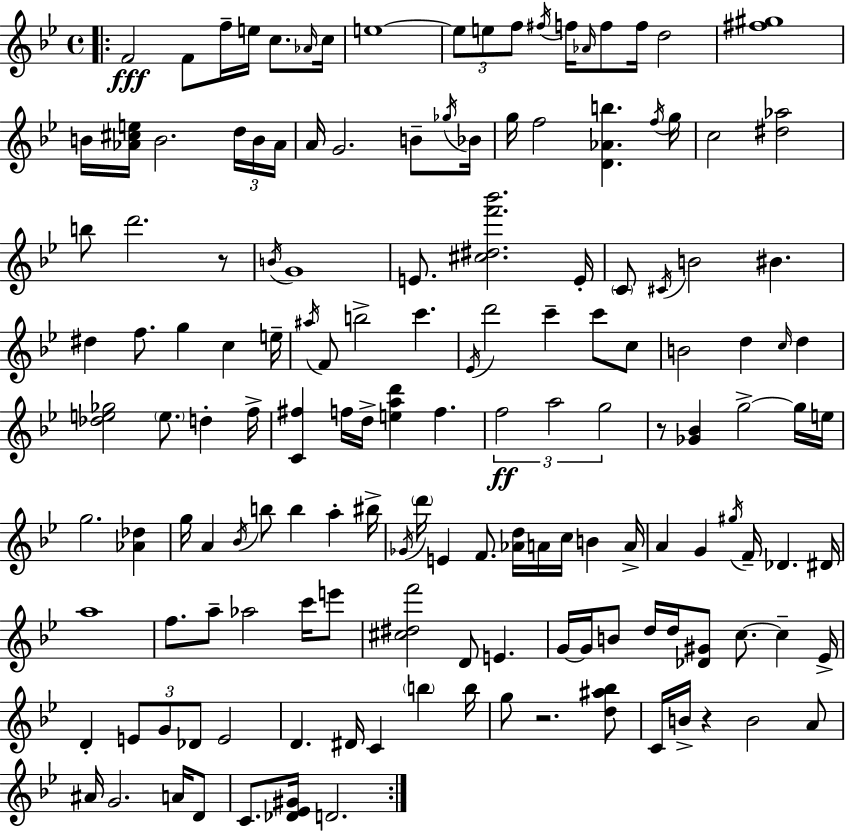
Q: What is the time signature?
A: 4/4